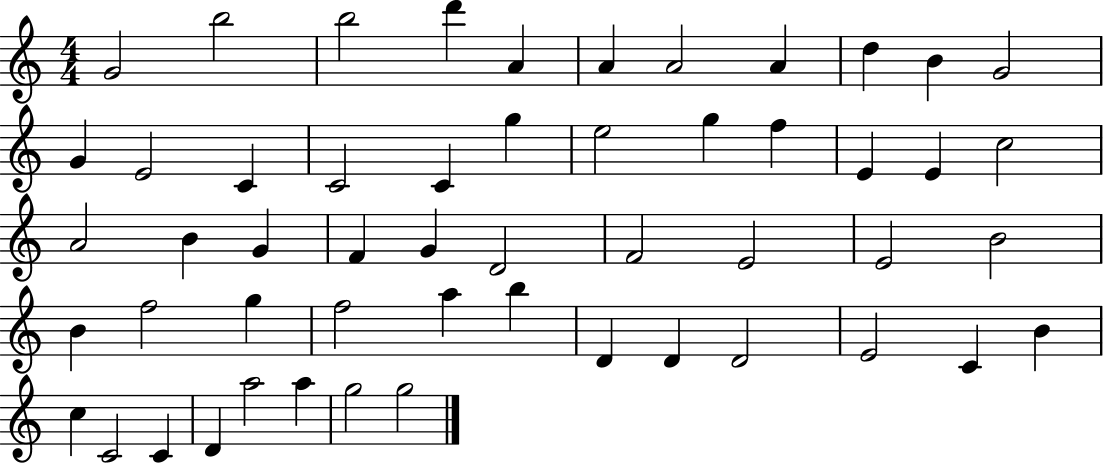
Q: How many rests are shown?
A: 0